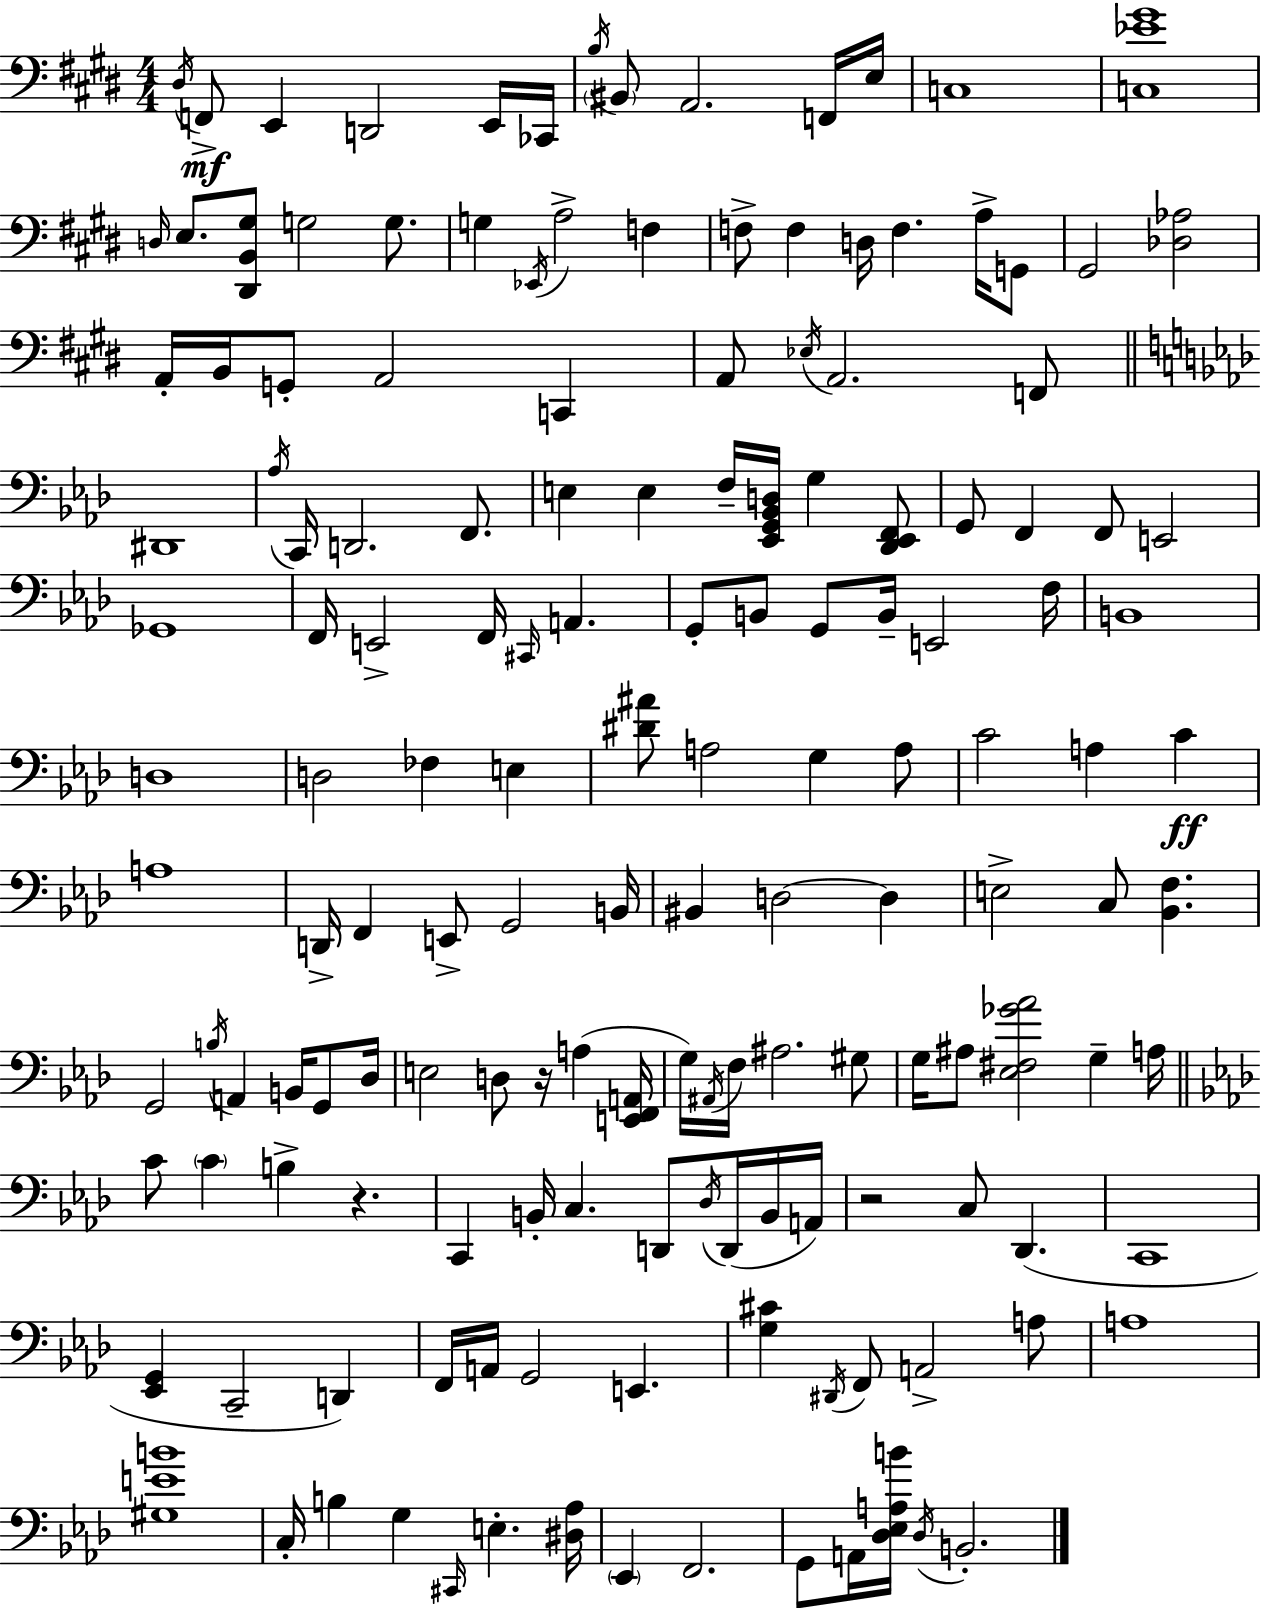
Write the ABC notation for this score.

X:1
T:
M:4/4
L:1/8
K:E clef=bass
{/D,/2} !mf!!accent!=F,, E,,2 =D,,4 E,,/2 _C,,/2 | {/B,/2} ^B,, A,,6 =F,,/2 E,/2 | =C,8 | [=C,_EG]8 |
{=D,/2} E,3/2 [^D,,B,,G,] =G,4 =G,3/2 | =G,2 {/_E,,/2} !accent!A,4 =F,2 | !accent!=F, =F,2 =D,/2 =F,3 !accent!A,/2 =G,, | G,,4 [_D,_A,]4 |
.A,,/2 B,,/2 .=G,, A,,4 =C,,2 | A,, {/_E,/2} A,,6 =F,, ||
K:Ab clef=bass
^D,,8 | {/A,/2} C,,/2 =D,,6 F,,3/2 | =E,2 =E,2 !tenuto!F,/2 [_E,,G,,B,,=D,]/2 G,2 [_D,,_E,,F,,] | G,, F,,2 F,, =E,,4 |
_G,,8 | F,,/2 !accent!=E,,4 F,,/2 {^C,,/2} =A,,3 | .G,, =B,, G,, !tenuto!=B,,/2 =E,,4 F,/2 | =B,,8 |
=D,8 | =D,4 _F,2 =E,2 | [^D^A] =A,4 G,2 =A, | C4 =A,2 !ff!C2 |
=A,8 | !accent!=D,,/2 F,,2 !accent!=E,, G,,4 =B,,/2 | ^B,,2 =D,4- =D,2 | !accent!=E,4 C, [B,,F,]3 |
G,,4 {/=B,/2} =A,,2 =B,,/2 G,, D,/2 | =E,4 =D, z/2 (=A,2 [=E,,F,,=A,,]/2 | G,/2) {/^A,,/2} F,/2 ^A,6 ^G, | G,/2 ^A, [E,^F,_G_A]4 !tenuto!=G,2 =A,/2 ||
K:Ab clef=bass
C C2 !accent!=B,2 z3 | C,,2 .=B,,/2 C,3 =D,, {/_D,/2} (=D,,/2 =B,,/2 =A,,/2) | z4 C, (D,,3 | C,,8 |
[E,,G,,]2 !tenuto!C,,4 =D,,2) | F,,/2 =A,,/2 G,,4 =E,,3 | [G,^C]2 {/^D,,/2} F,, !accent!=A,,4 =A, | =A,8 |
[^G,=E=B]8 | .C,/2 =B,2 G,2 {^C,,/2} .=E,3 [^D,A,]/2 | E,,2 F,,6 | G,, =A,,/2 [D,E,=A,=B]/2 {/D,/2} .=B,,6 |]